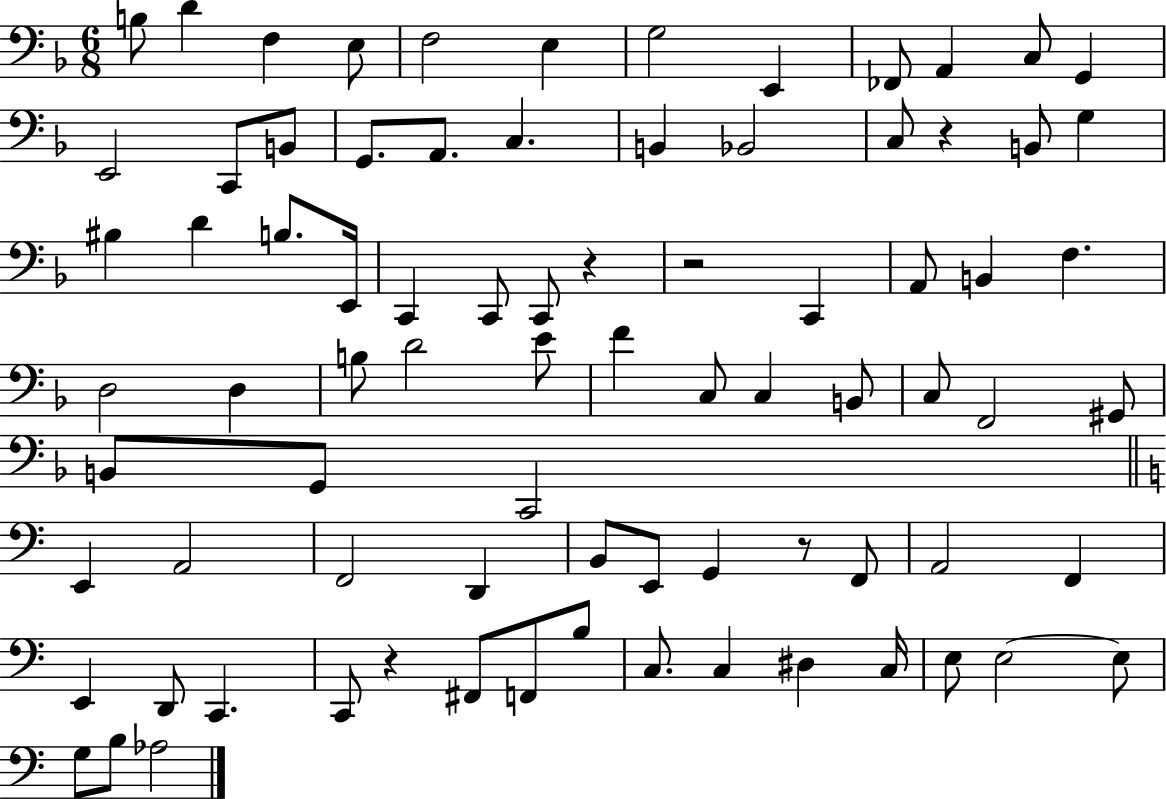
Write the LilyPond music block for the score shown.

{
  \clef bass
  \numericTimeSignature
  \time 6/8
  \key f \major
  b8 d'4 f4 e8 | f2 e4 | g2 e,4 | fes,8 a,4 c8 g,4 | \break e,2 c,8 b,8 | g,8. a,8. c4. | b,4 bes,2 | c8 r4 b,8 g4 | \break bis4 d'4 b8. e,16 | c,4 c,8 c,8 r4 | r2 c,4 | a,8 b,4 f4. | \break d2 d4 | b8 d'2 e'8 | f'4 c8 c4 b,8 | c8 f,2 gis,8 | \break b,8 g,8 c,2 | \bar "||" \break \key a \minor e,4 a,2 | f,2 d,4 | b,8 e,8 g,4 r8 f,8 | a,2 f,4 | \break e,4 d,8 c,4. | c,8 r4 fis,8 f,8 b8 | c8. c4 dis4 c16 | e8 e2~ e8 | \break g8 b8 aes2 | \bar "|."
}